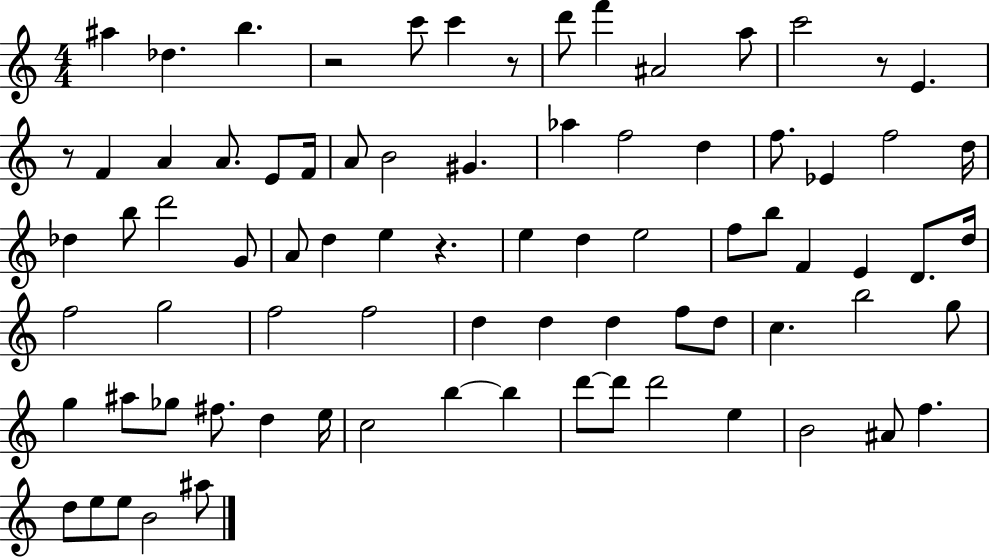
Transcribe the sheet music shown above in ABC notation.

X:1
T:
M:4/4
L:1/8
K:C
^a2 _d3 b3 | z4 c' c'2 z | d' f'2 ^A4 =a | c'4 z E3 |
z F2 A2 A3/2 E F/2 | A B4 ^G3 | _a2 f4 d2 | f3/2 _E2 f4 d/2 |
_d2 b =d'4 G | A d2 e2 z3 | e2 d2 e4 | f b F2 E2 D3/2 d/2 |
f4 g4 | f4 f4 | d2 d2 d2 f d | c3 b4 g |
g2 ^a _g ^f3/2 d2 e/2 | c4 b2- b2 | d'- d' d'4 e2 | B4 ^A f3 |
d e e B4 ^a |]